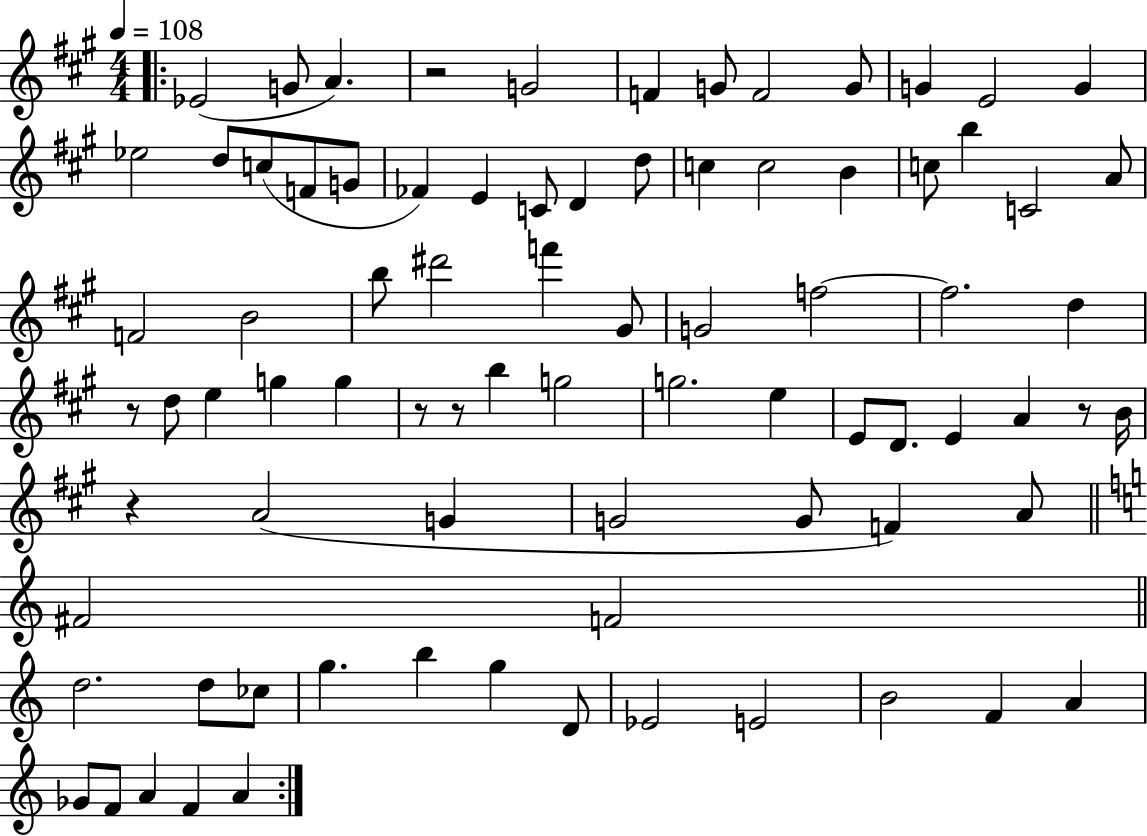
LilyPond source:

{
  \clef treble
  \numericTimeSignature
  \time 4/4
  \key a \major
  \tempo 4 = 108
  \repeat volta 2 { \bar ".|:" ees'2( g'8 a'4.) | r2 g'2 | f'4 g'8 f'2 g'8 | g'4 e'2 g'4 | \break ees''2 d''8 c''8( f'8 g'8 | fes'4) e'4 c'8 d'4 d''8 | c''4 c''2 b'4 | c''8 b''4 c'2 a'8 | \break f'2 b'2 | b''8 dis'''2 f'''4 gis'8 | g'2 f''2~ | f''2. d''4 | \break r8 d''8 e''4 g''4 g''4 | r8 r8 b''4 g''2 | g''2. e''4 | e'8 d'8. e'4 a'4 r8 b'16 | \break r4 a'2( g'4 | g'2 g'8 f'4) a'8 | \bar "||" \break \key a \minor fis'2 f'2 | \bar "||" \break \key c \major d''2. d''8 ces''8 | g''4. b''4 g''4 d'8 | ees'2 e'2 | b'2 f'4 a'4 | \break ges'8 f'8 a'4 f'4 a'4 | }
}